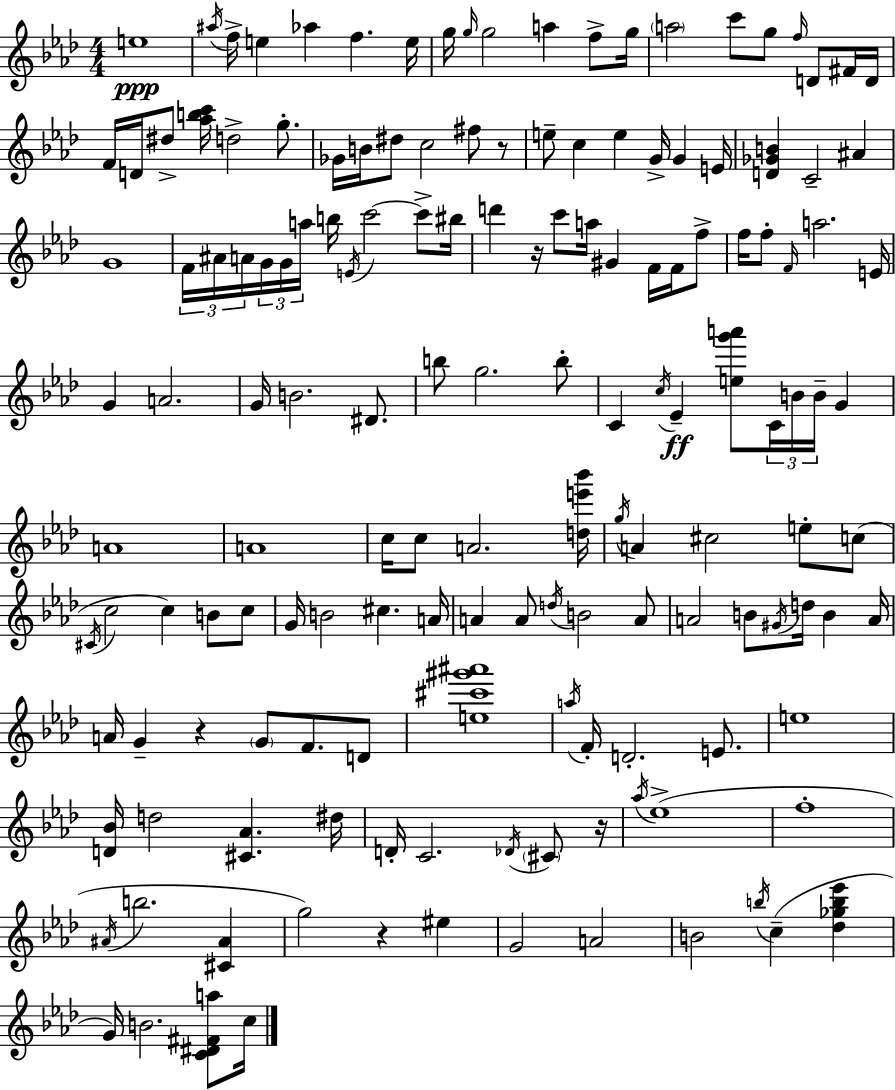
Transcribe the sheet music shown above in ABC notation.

X:1
T:
M:4/4
L:1/8
K:Ab
!ppp!=e8 | {/^a/2} !accent!f/2 =e2 _a2 f3 =e/2 | g/2 {g/2} g4 =a2 !accent!f g/2 | =a4 c' g {f/2} =D ^F/2 =D/2 |
F/2 =D/2 !accent!^d [a=bc']/2 !accent!=d4 .g3/2 | _G/2 =B/2 ^d c4 ^f z | !tenuto!=e c2 =e2 !accent!G/2 G2 =E/2 | [=D_G=B]2 !tenuto!C4 ^A2 |
G8 | (3F/2 ^A/2 =A/2 (3G/2 G/2 =a/2 =b/2 {/=E/2} c'4- !accent!c' ^b/2 | =d'2 z/2 c' =a/2 ^G2 F/2 F/2 !accent!f | f/2 .f {F/2} =a6 =E/2 |
G2 =A6 | G/2 =B6 ^D3/2 | =b g6 .=b | C2 {/c/2} !ff!!tenuto!E2 [=eg'=a'] (3C/2 =B/2 !tenuto!=B/2 G2 |
=A8 | =A8 | c/2 c =A6 [=d=e'b']/2 | {/g/2} =A2 ^c4 .=e (=c |
{/^C/2} =c4 =c2) =B =c | G/2 =B4 ^c3 =A/2 | =A2 =A {/=d/2} =B4 =A | =A4 =B {/^G/2} =d/2 =B2 =A/2 |
=A/2 !tenuto!G2 z2 G F3/2 =D | [=e^c'^g'^a']8 | {/=a/2} .F/2 .=D6 =E3/2 | =e8 |
[=DB]/2 =d4 [^CA]3 ^d/2 | .=D/2 C6 {/_D/2} ^C z/2 | {/a/2} (!accent!e8 | .f8 |
{/^A/2} =b6 [^C^A]2 | g4) z2 ^e2 | G4 =A4 | =B4 {/=b/2} (!tenuto!c2 [d_g=be']2 |
G/2) =B6 [C^D^F=a] c/2 |]